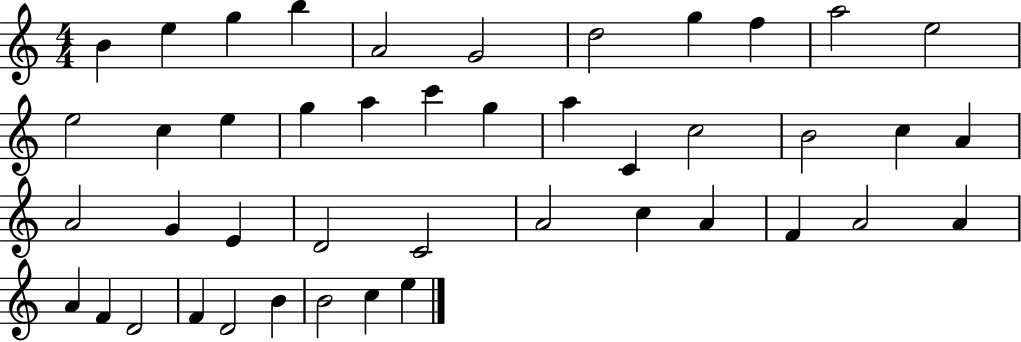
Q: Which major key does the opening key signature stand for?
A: C major